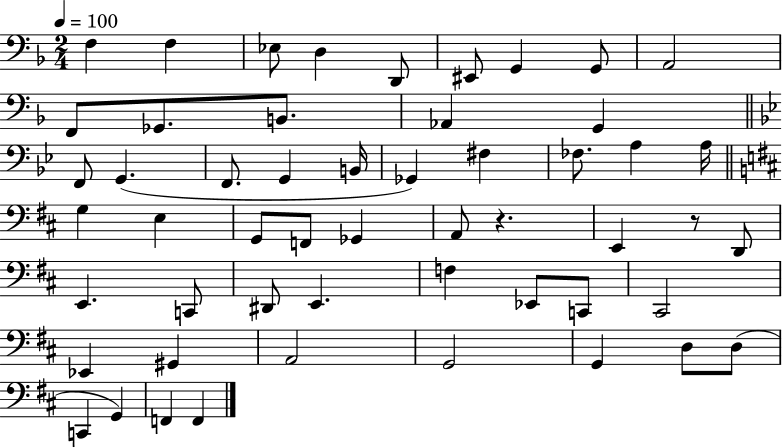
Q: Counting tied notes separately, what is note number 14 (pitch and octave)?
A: G2